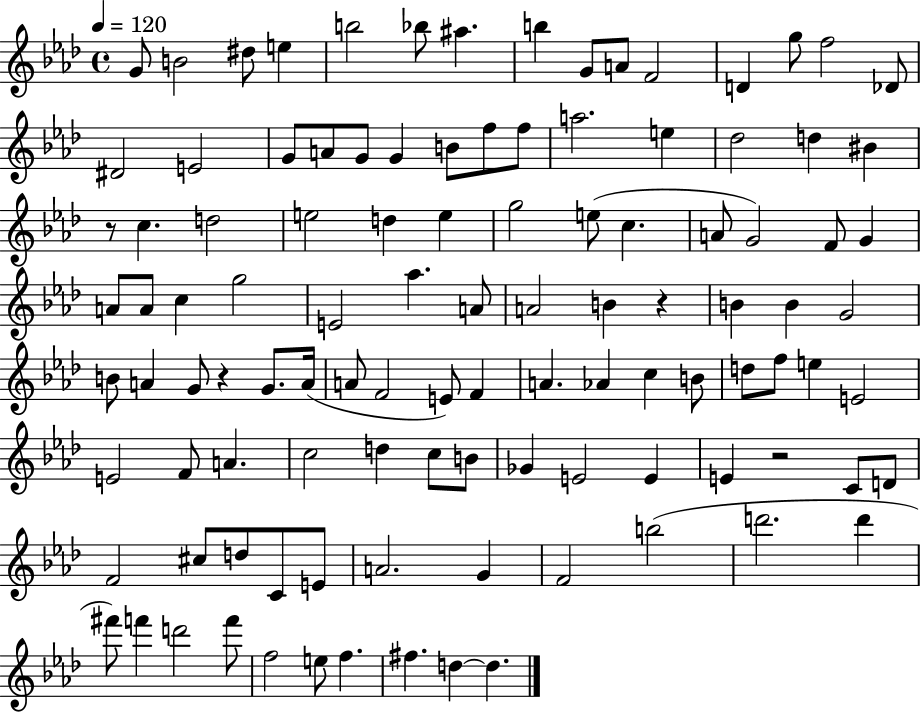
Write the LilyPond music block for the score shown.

{
  \clef treble
  \time 4/4
  \defaultTimeSignature
  \key aes \major
  \tempo 4 = 120
  g'8 b'2 dis''8 e''4 | b''2 bes''8 ais''4. | b''4 g'8 a'8 f'2 | d'4 g''8 f''2 des'8 | \break dis'2 e'2 | g'8 a'8 g'8 g'4 b'8 f''8 f''8 | a''2. e''4 | des''2 d''4 bis'4 | \break r8 c''4. d''2 | e''2 d''4 e''4 | g''2 e''8( c''4. | a'8 g'2) f'8 g'4 | \break a'8 a'8 c''4 g''2 | e'2 aes''4. a'8 | a'2 b'4 r4 | b'4 b'4 g'2 | \break b'8 a'4 g'8 r4 g'8. a'16( | a'8 f'2 e'8) f'4 | a'4. aes'4 c''4 b'8 | d''8 f''8 e''4 e'2 | \break e'2 f'8 a'4. | c''2 d''4 c''8 b'8 | ges'4 e'2 e'4 | e'4 r2 c'8 d'8 | \break f'2 cis''8 d''8 c'8 e'8 | a'2. g'4 | f'2 b''2( | d'''2. d'''4 | \break fis'''8) f'''4 d'''2 f'''8 | f''2 e''8 f''4. | fis''4. d''4~ d''4. | \bar "|."
}